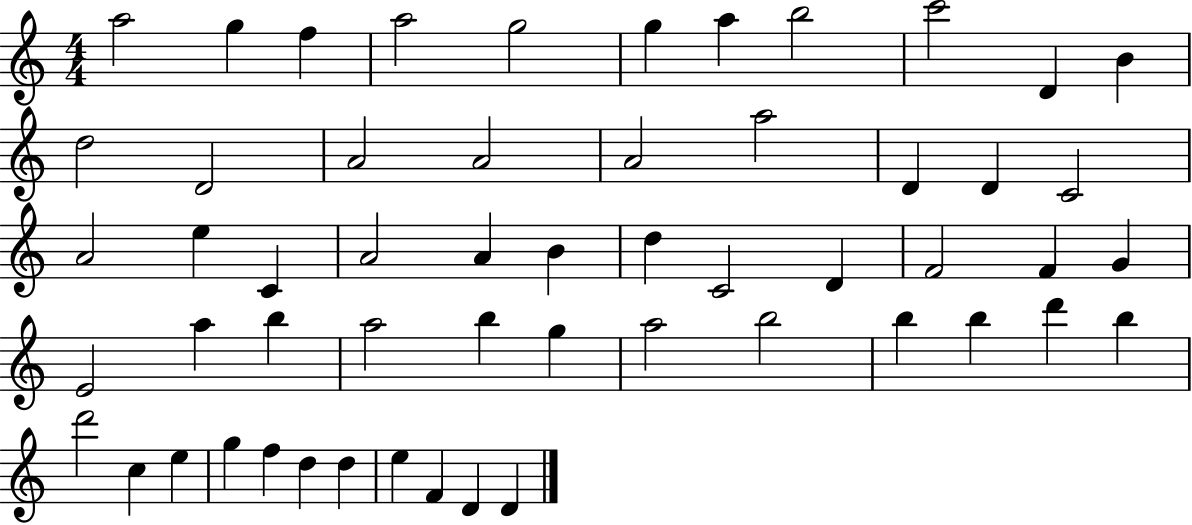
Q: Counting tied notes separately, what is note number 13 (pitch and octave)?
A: D4